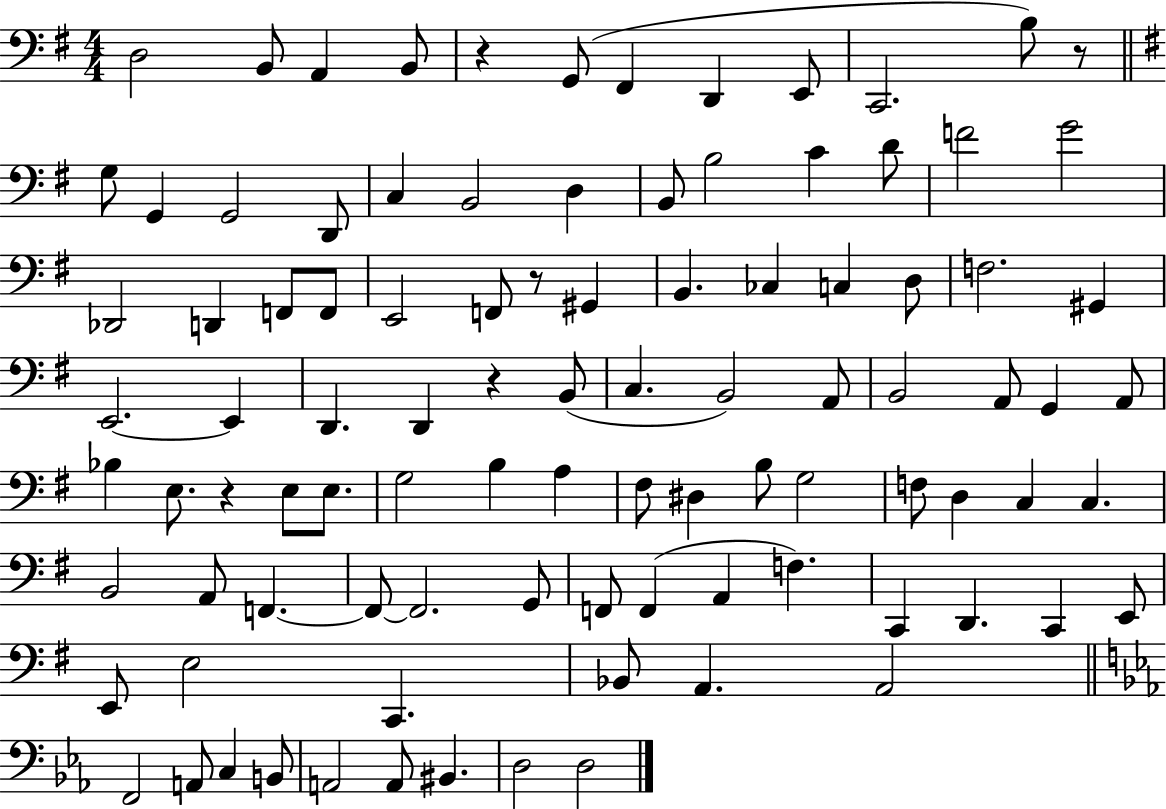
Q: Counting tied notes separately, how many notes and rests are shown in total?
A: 97